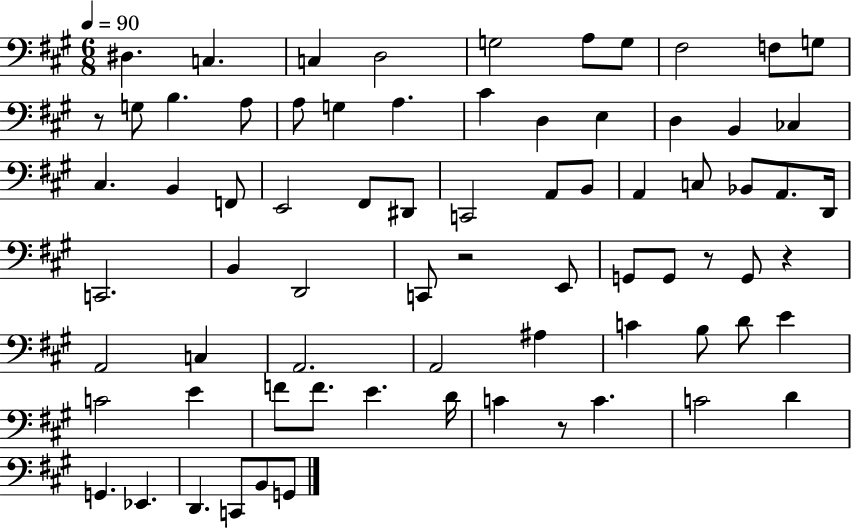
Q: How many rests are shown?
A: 5